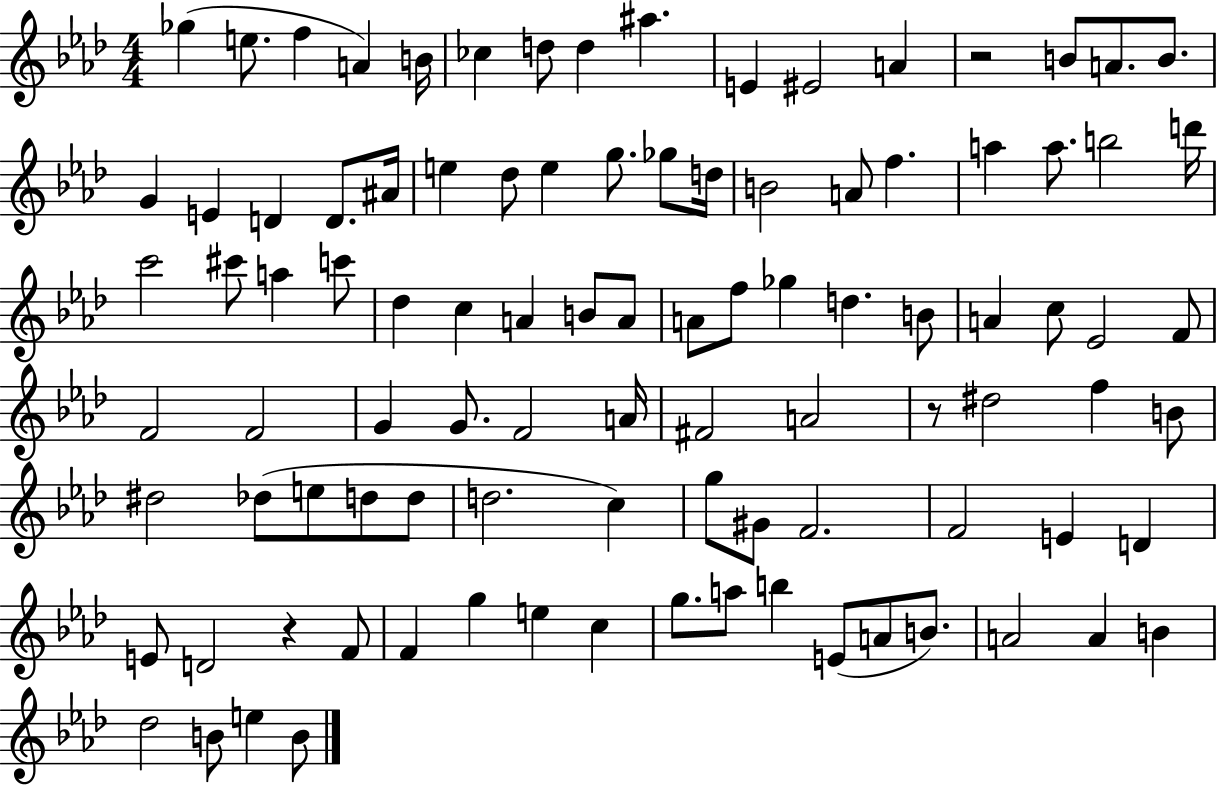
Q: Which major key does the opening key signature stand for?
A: Ab major